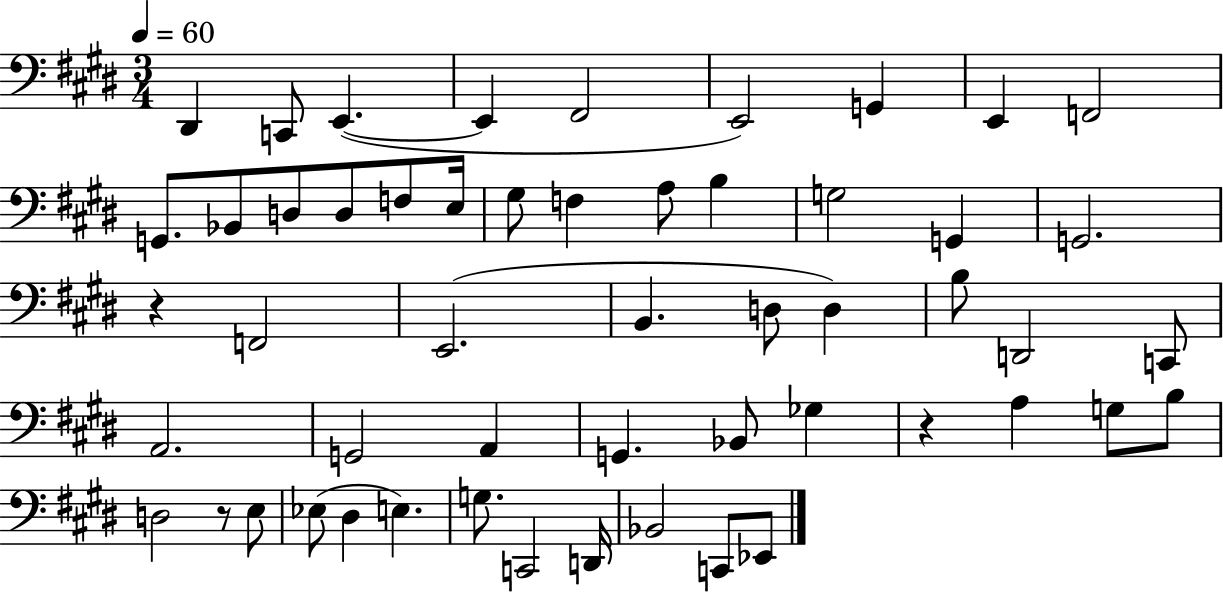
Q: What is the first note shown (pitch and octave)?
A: D#2